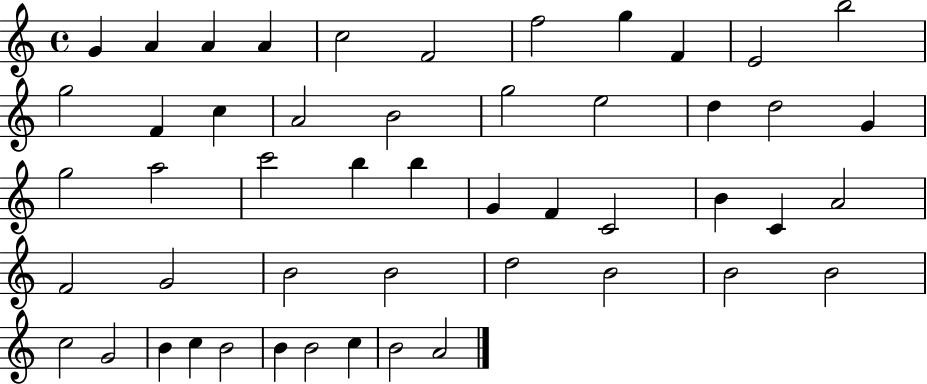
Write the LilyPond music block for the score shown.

{
  \clef treble
  \time 4/4
  \defaultTimeSignature
  \key c \major
  g'4 a'4 a'4 a'4 | c''2 f'2 | f''2 g''4 f'4 | e'2 b''2 | \break g''2 f'4 c''4 | a'2 b'2 | g''2 e''2 | d''4 d''2 g'4 | \break g''2 a''2 | c'''2 b''4 b''4 | g'4 f'4 c'2 | b'4 c'4 a'2 | \break f'2 g'2 | b'2 b'2 | d''2 b'2 | b'2 b'2 | \break c''2 g'2 | b'4 c''4 b'2 | b'4 b'2 c''4 | b'2 a'2 | \break \bar "|."
}